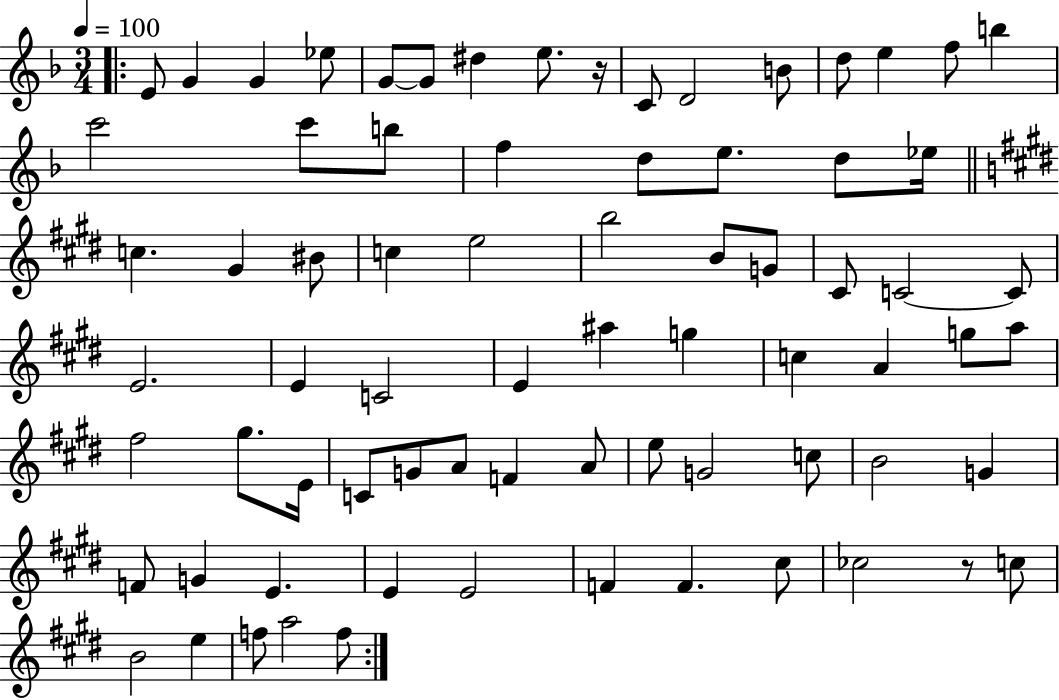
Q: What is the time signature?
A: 3/4